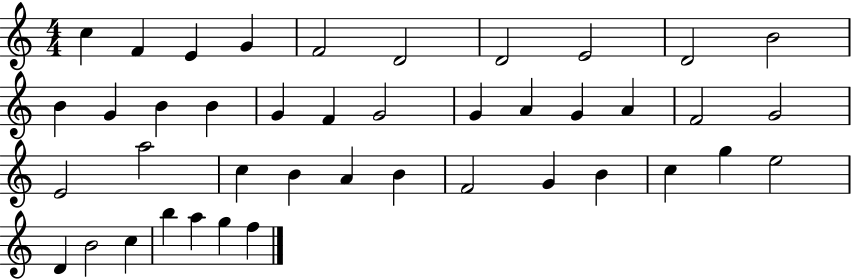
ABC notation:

X:1
T:
M:4/4
L:1/8
K:C
c2 F2 E2 G2 | F4 D4 | D4 E4 | D4 B4 |
B2 G2 B2 B2 | G2 F2 G4 | G2 A2 G2 A2 | F4 G4 |
E4 a4 | c2 B2 A2 B2 | F4 G2 B2 | c2 g2 e4 |
D2 B4 c2 | b2 a2 g2 f2 |]